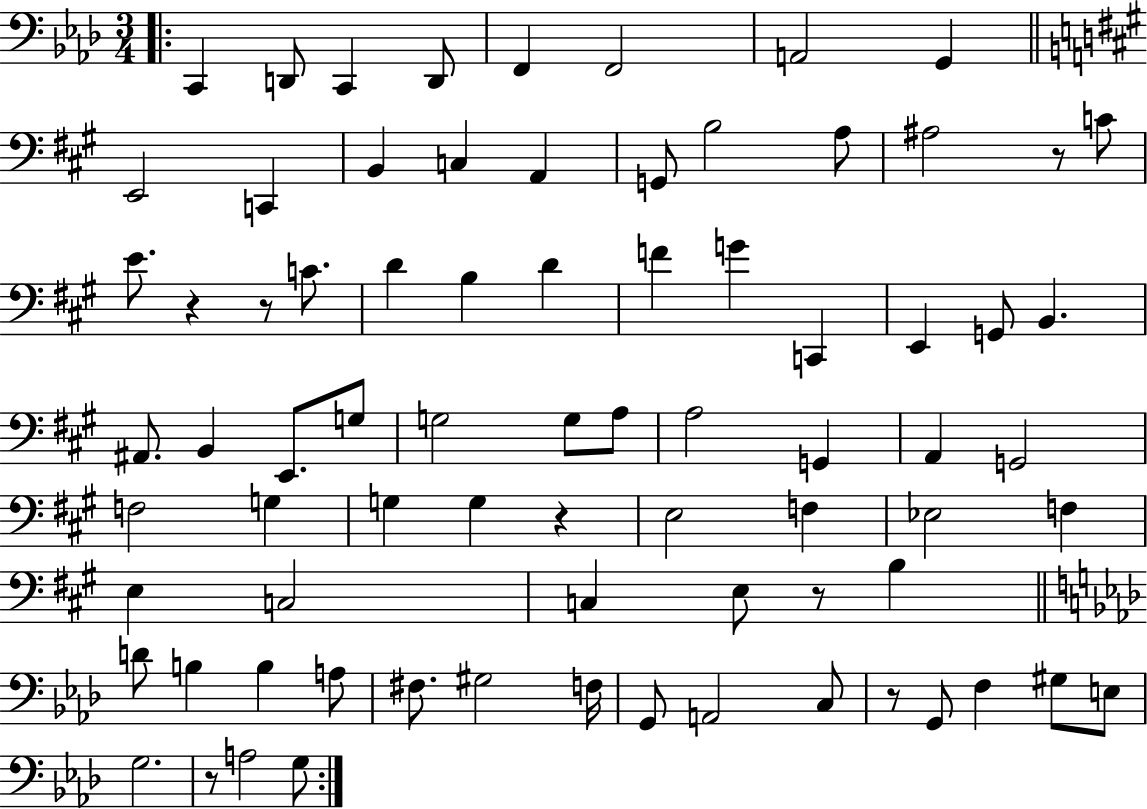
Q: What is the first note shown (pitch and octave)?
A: C2